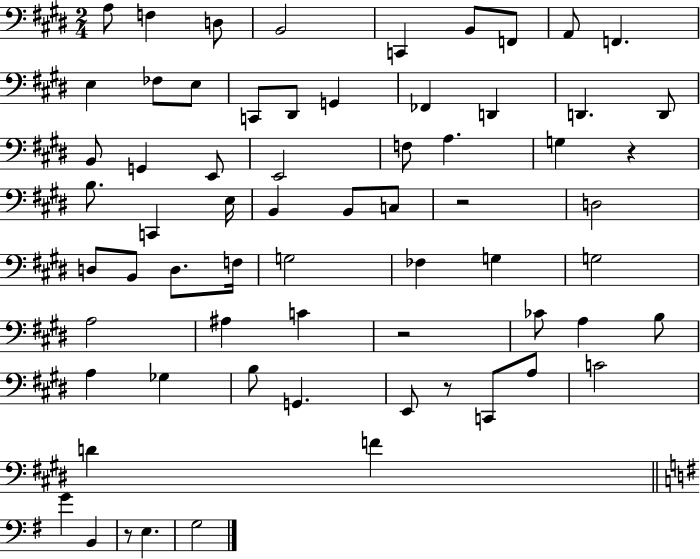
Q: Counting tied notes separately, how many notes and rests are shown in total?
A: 66